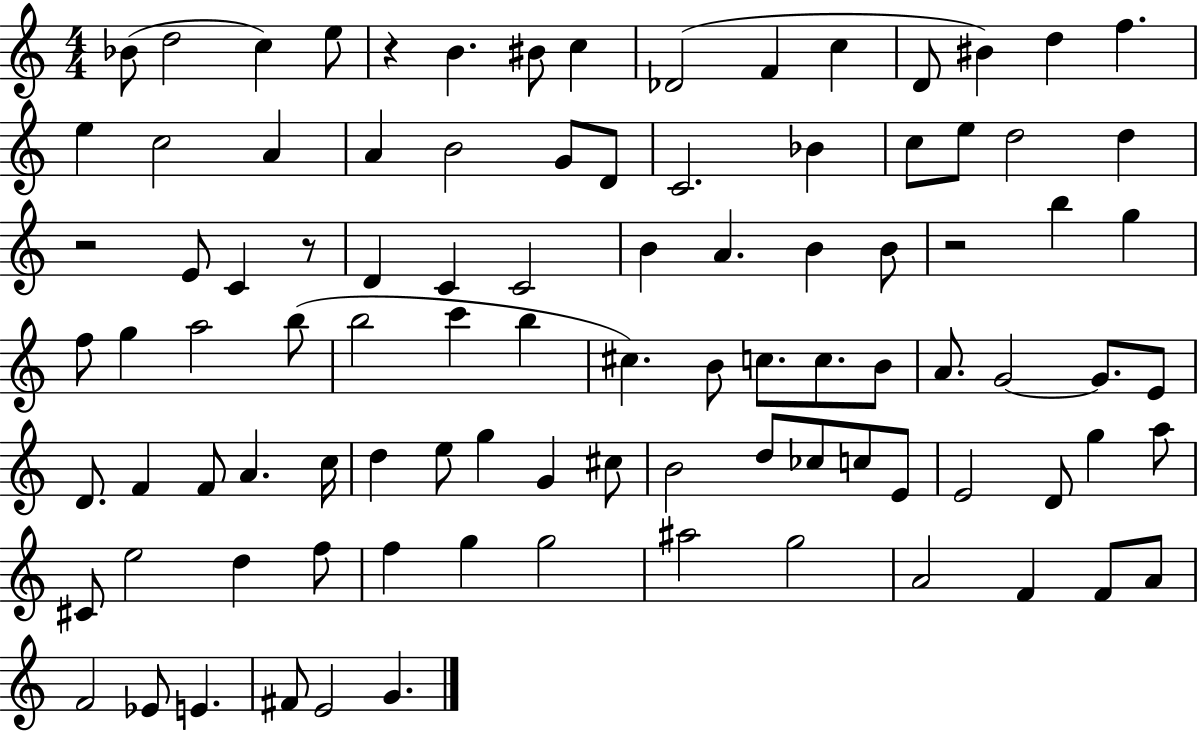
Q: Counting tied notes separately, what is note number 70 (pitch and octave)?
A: E4